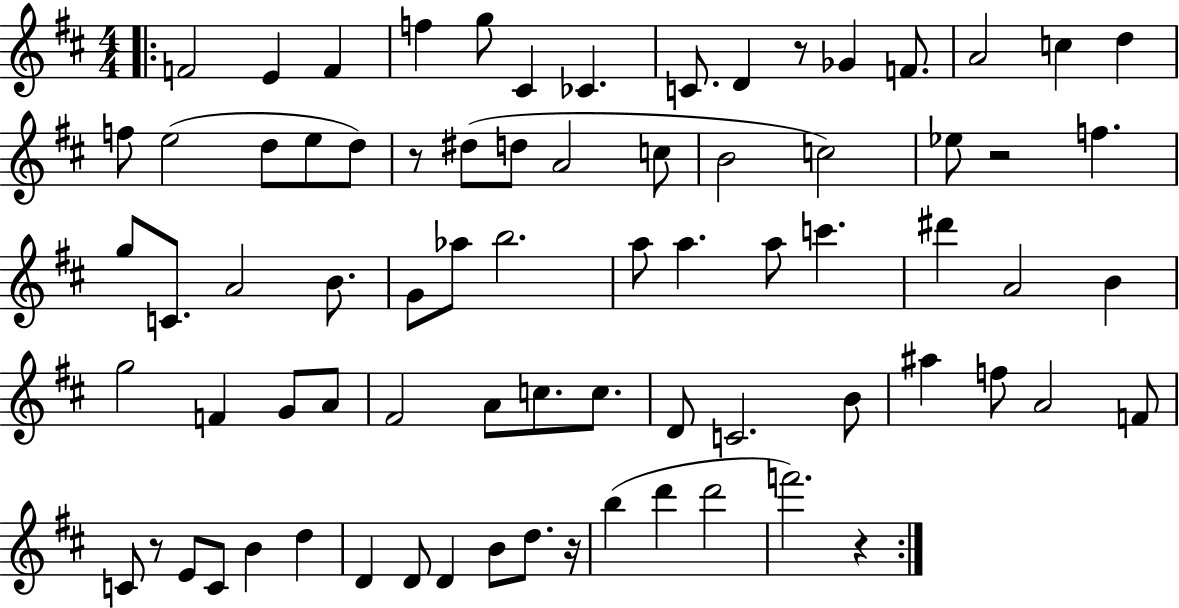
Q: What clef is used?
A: treble